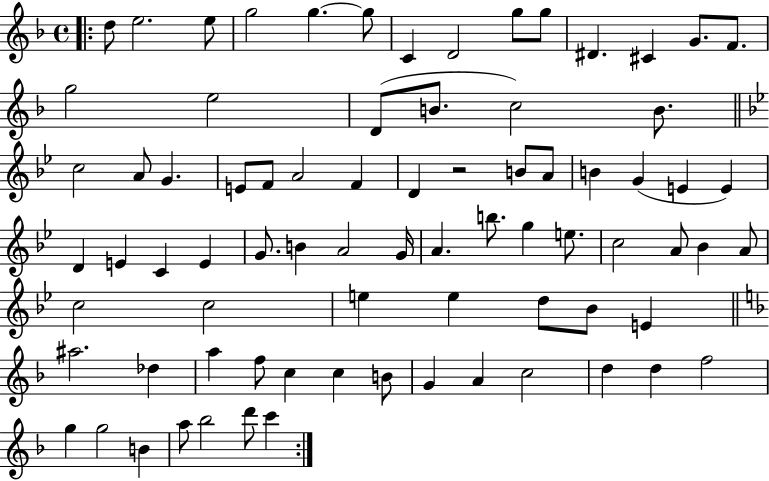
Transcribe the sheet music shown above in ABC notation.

X:1
T:
M:C
L:1/8
K:F
|: d e6 e | g4 g3- g | C2 D4 g g | ^D3 ^C2 G3/2 F3/2 |
g4 e4 | (D =B3/2 c4) =B3/2 ||
K:Bb
c4 A G3 | =E F A4 F2 | D2 z4 =B A | =B2 (G2 =E2 =E2) |
D2 =E2 C2 =E2 | G3/2 =B2 A4 G/2 | A3 =b3/2 g2 =e3/2 | c4 A B2 A |
c4 c4 | =e2 =e2 d B =E2 ||
K:Dm
^a6 _d2 | a2 f c2 c2 =B | G2 A2 c4 | d2 d2 f4 |
g2 g4 =B2 | a b4 d' c'2 :|